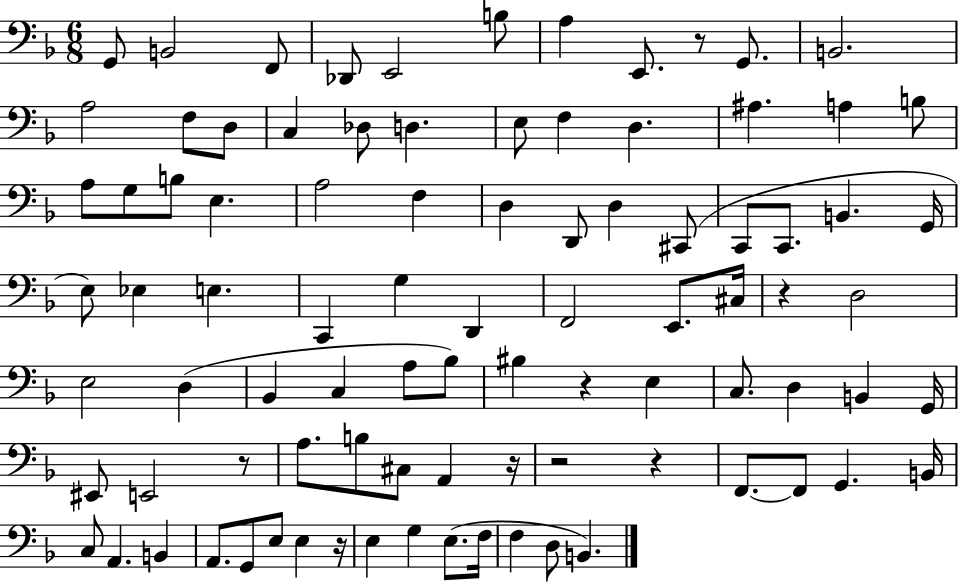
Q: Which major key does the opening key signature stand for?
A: F major